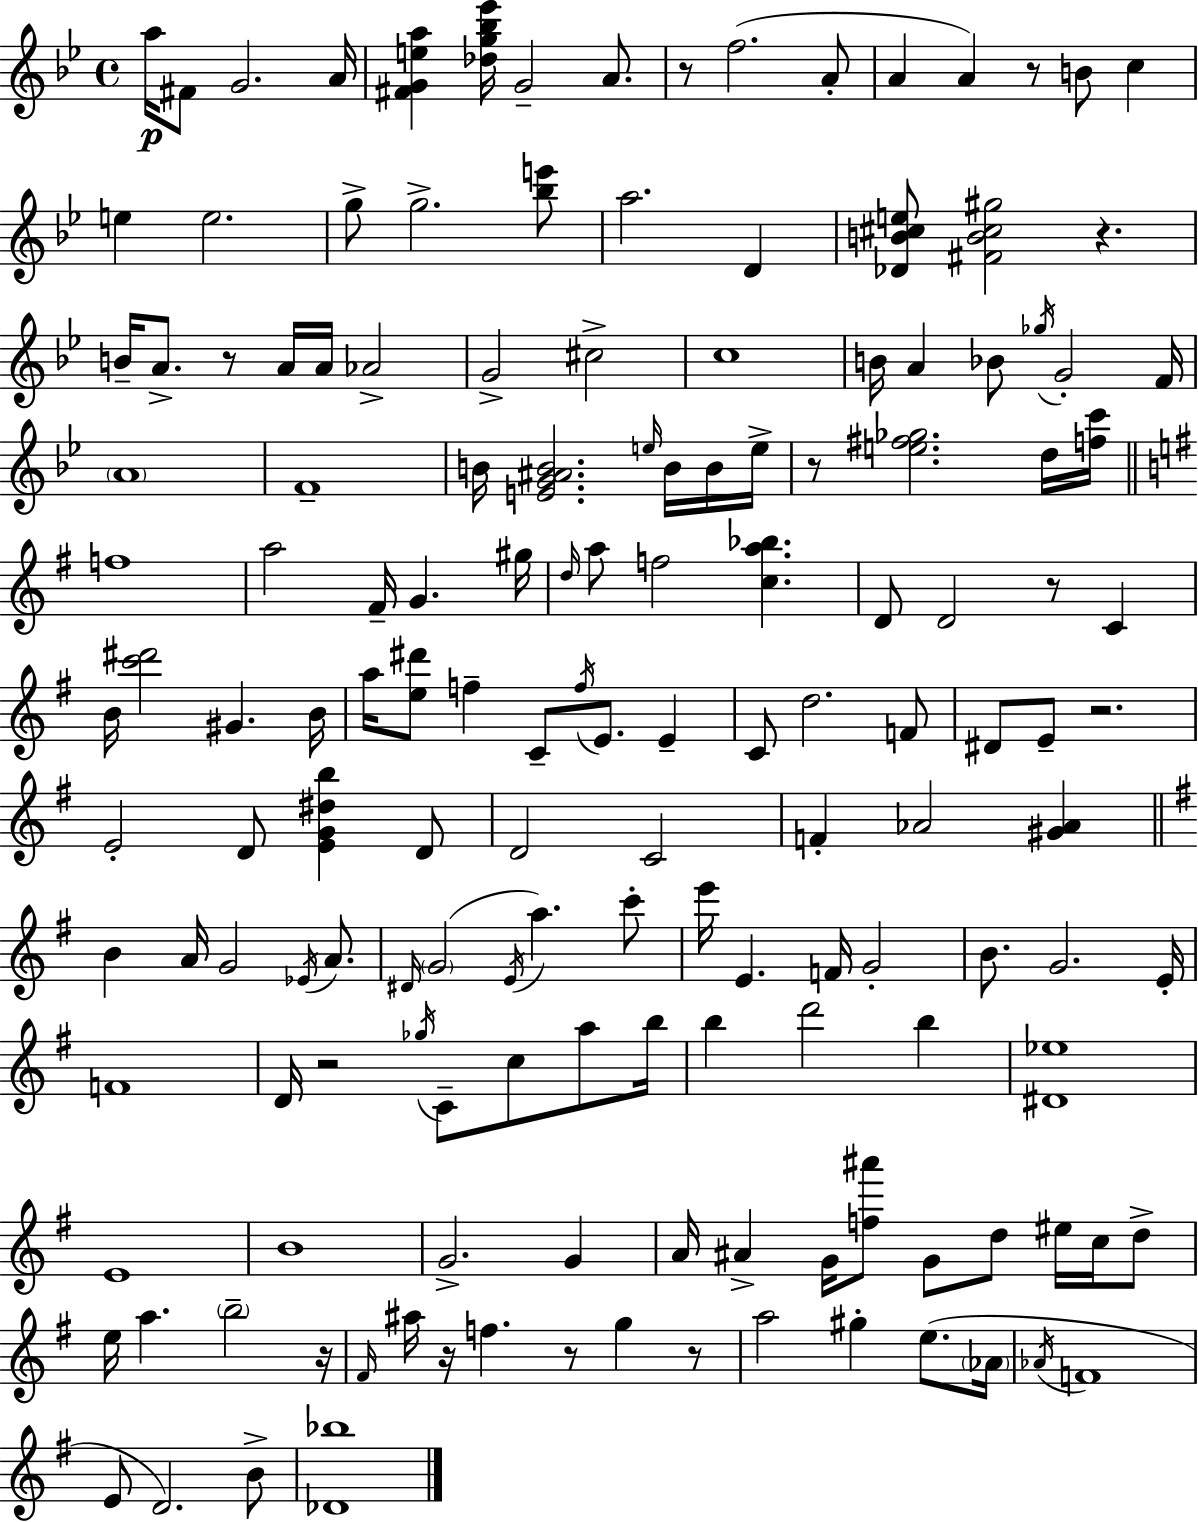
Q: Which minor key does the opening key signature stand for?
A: G minor